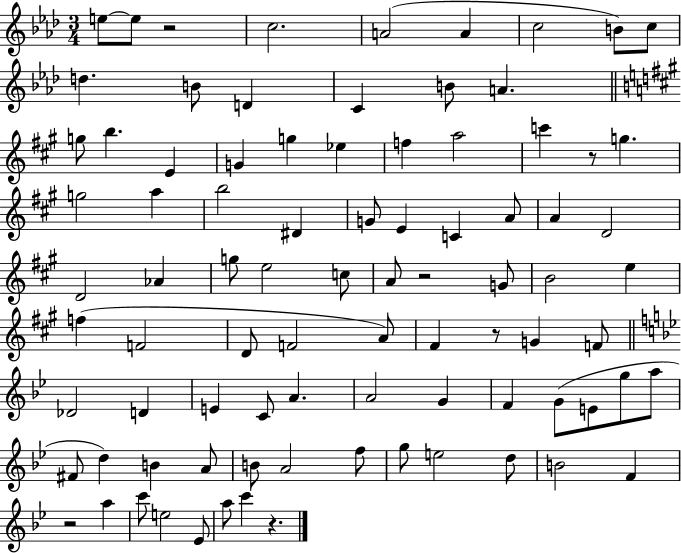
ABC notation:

X:1
T:
M:3/4
L:1/8
K:Ab
=e- =e z4 | c6 | (=A4 =A2 | c4 =B) c |
=d3 =B =D2 | C2 =B =A3 ||
K:A
=g b3 E2 | =G2 =g2 _e2 | =f2 a4 | =c'2 z =g3 |
=g4 a2 | b4 ^D2 | =G E2 =C2 A | A2 D4 |
D4 _A2 | =g e4 =c | A z4 =G | B4 e2 |
(=f2 =F4 | D =F4 A) | F2 z =G2 =F ||
K:Bb
_D4 =D2 | =E2 C A3 | A4 G2 | F2 (G =E g a |
^F d2) =B2 A | =B A4 f | g =e4 d | =B4 F2 |
z4 a2 | c' =e4 _E | a c'2 z3 |]